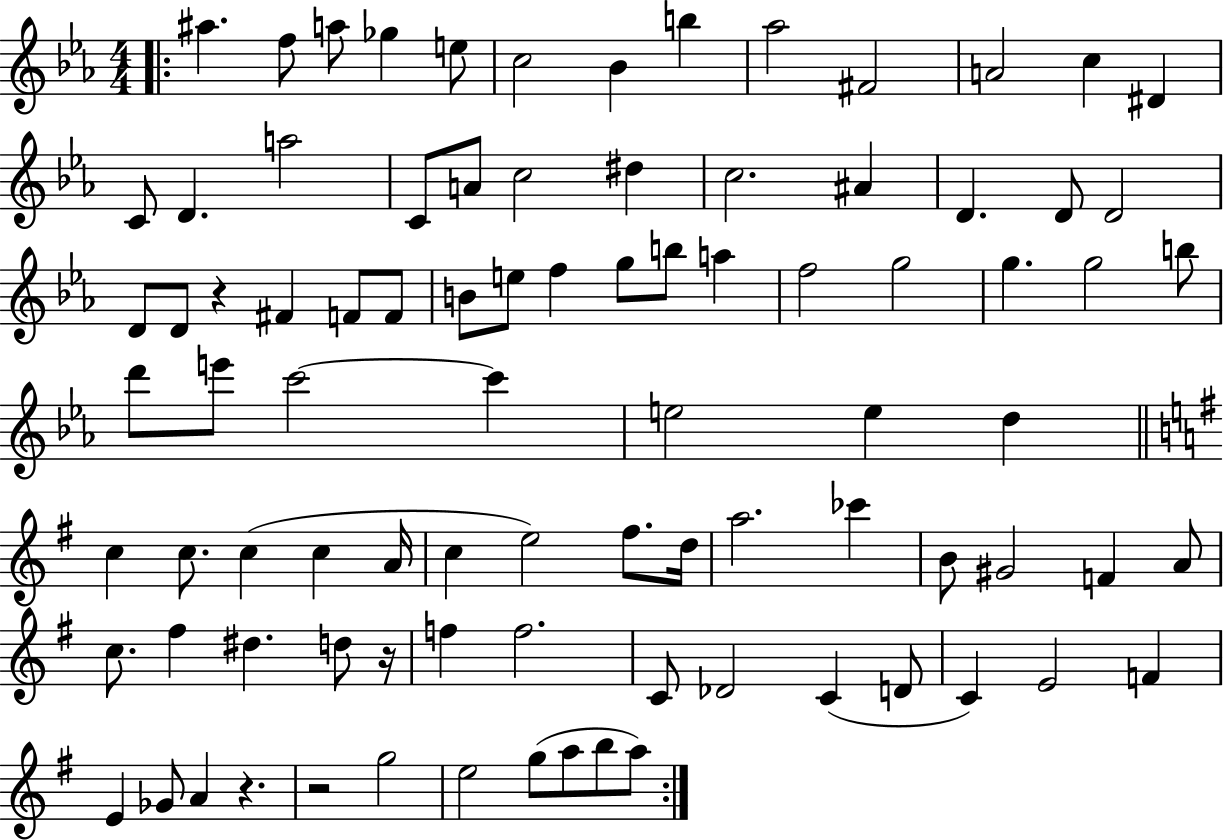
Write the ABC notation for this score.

X:1
T:
M:4/4
L:1/8
K:Eb
|: ^a3 f =a _g2 =e | c4 B2 =b2 | a4 ^F4 | =A4 c2 ^D2 |
C D3 =a4 | C =A c4 ^d2 | c6 ^A2 | D3 D D4 |
D D z2 ^F2 =F =F | =B =e f2 g =b =a2 | f4 g4 | g3 g4 =b |
d' =e' c'4- c'2 | =e4 =e2 d2 ||
K:G
c2 c3/2 (c2 c2 A/2 | c2 e4) f3/2 d/2 | a6 _c'2 | B ^G4 =F2 A |
c3/2 f2 ^d3 =d z/2 | =f2 =f6 | C _D4 (C2 =D | C2) E4 =F2 |
E2 _G A2 z3 | z4 g4 | e4 (g a b a) :|